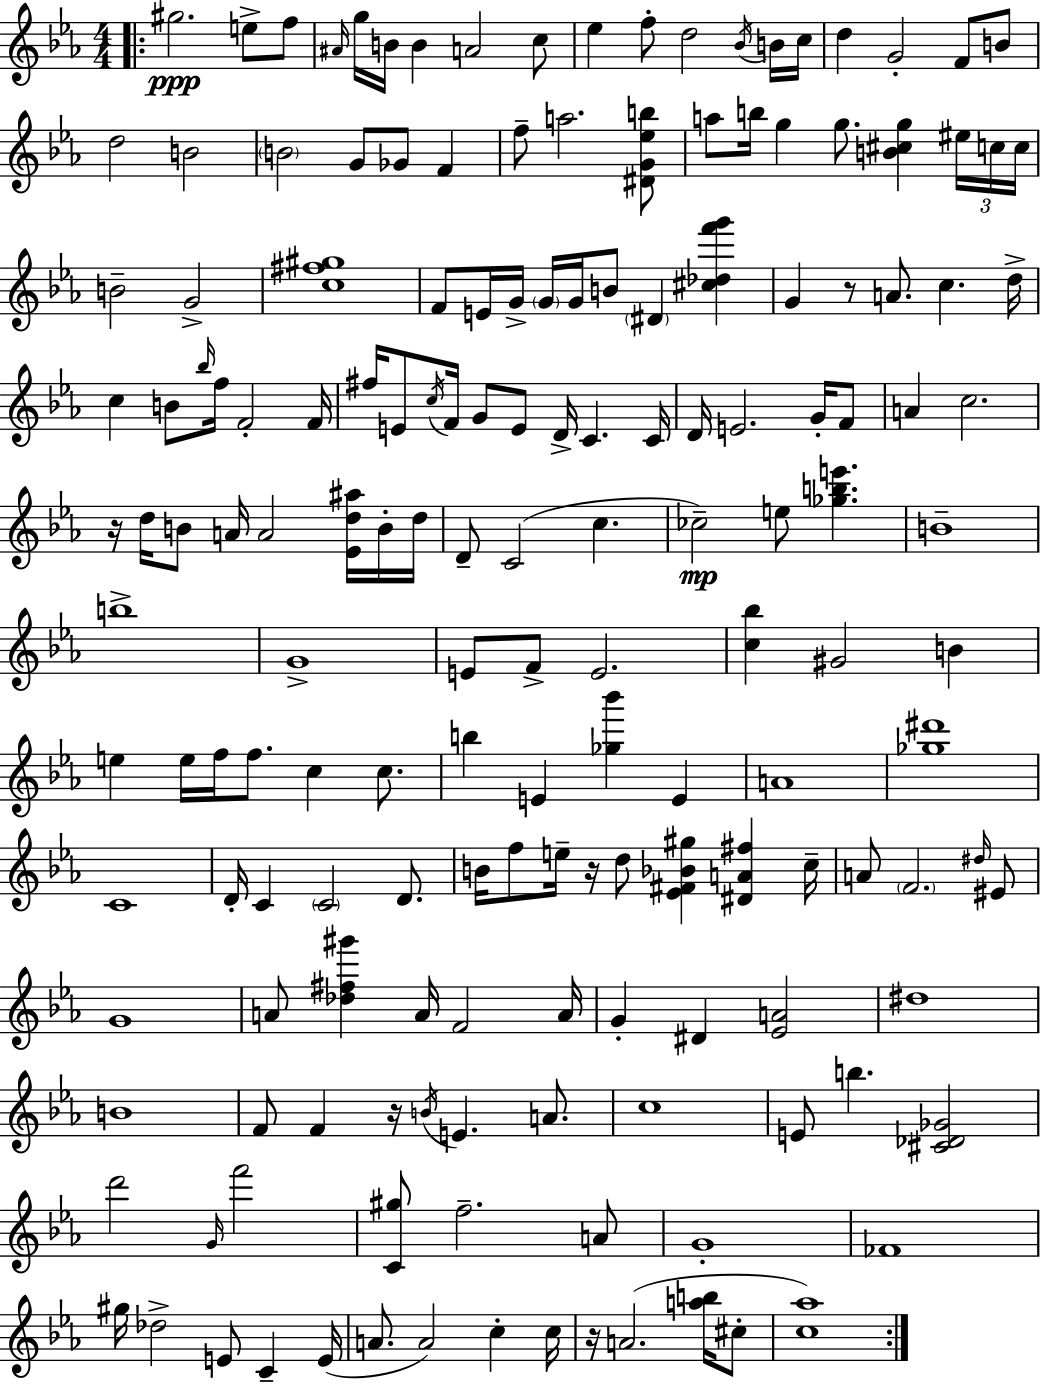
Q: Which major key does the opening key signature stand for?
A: Eb major